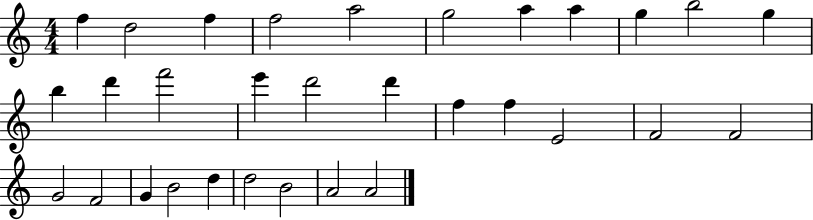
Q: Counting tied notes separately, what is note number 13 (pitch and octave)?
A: D6